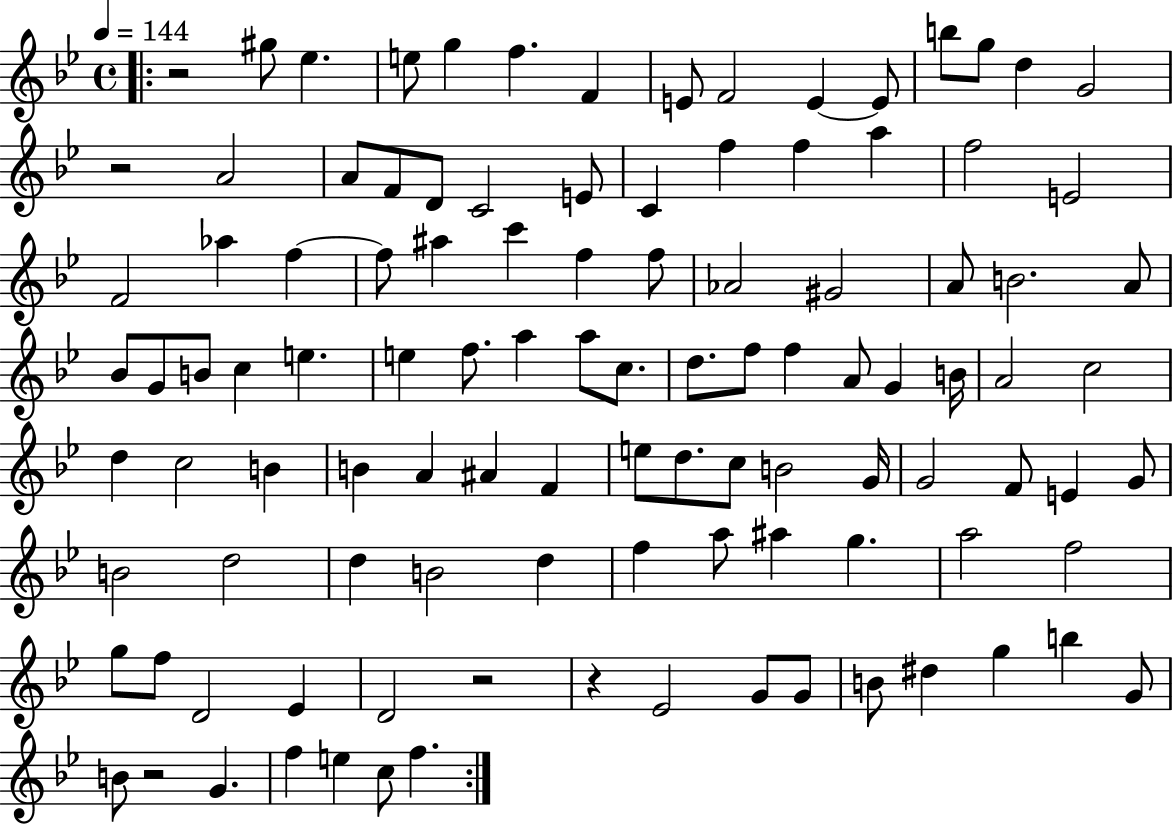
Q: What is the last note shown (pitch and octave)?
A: F5